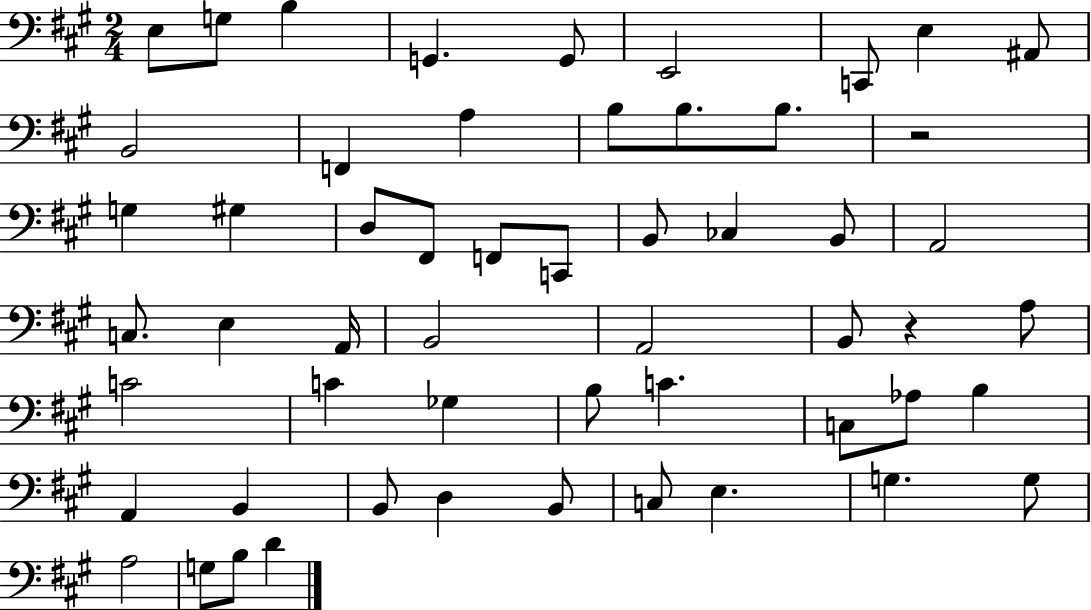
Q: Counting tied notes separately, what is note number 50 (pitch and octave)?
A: A3